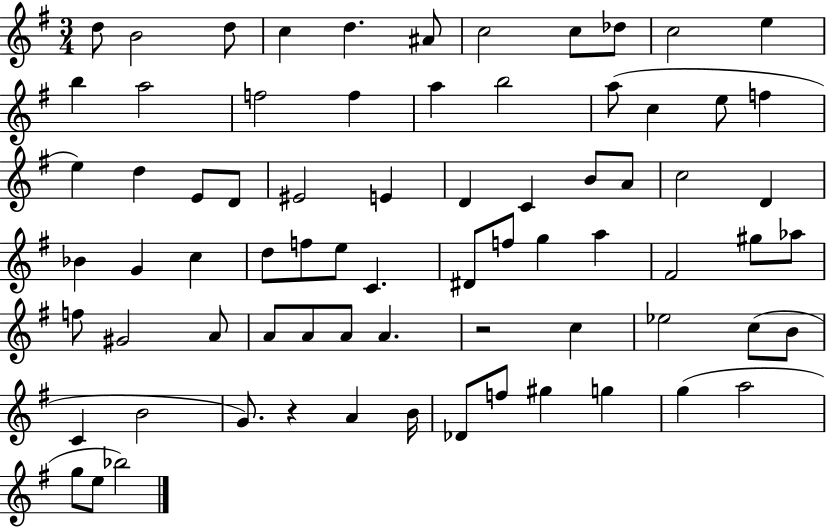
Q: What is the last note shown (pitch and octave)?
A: Bb5